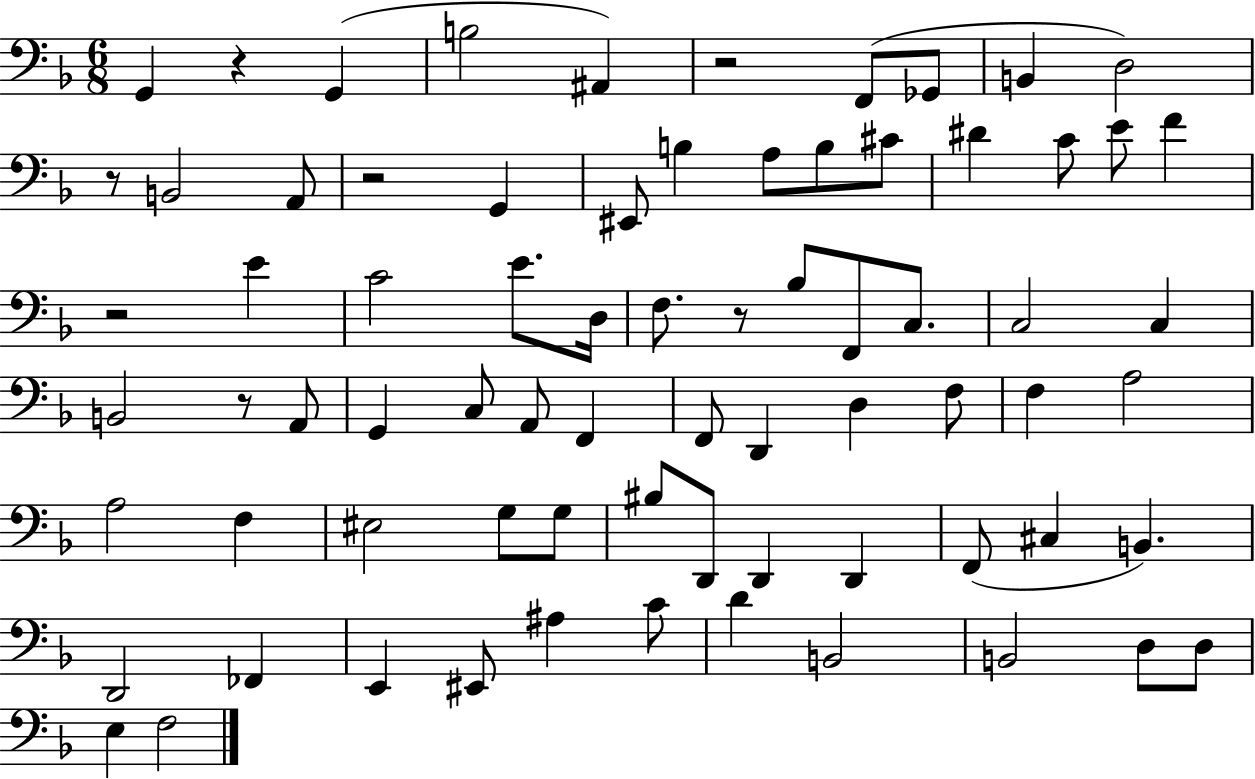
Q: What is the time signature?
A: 6/8